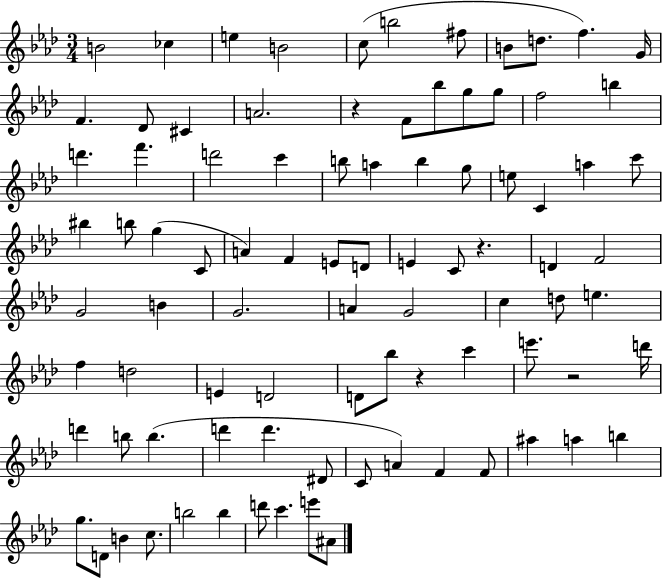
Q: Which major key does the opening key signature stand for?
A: Ab major